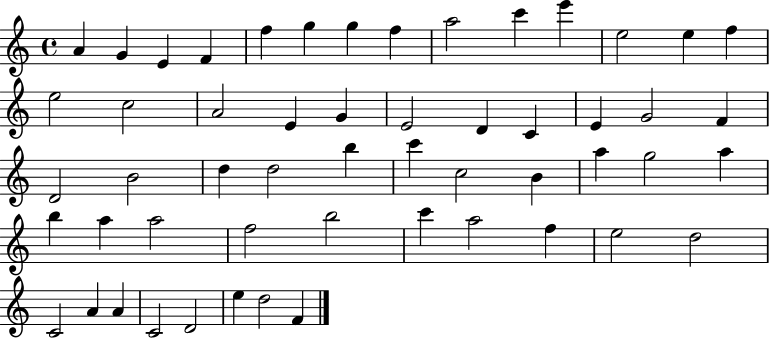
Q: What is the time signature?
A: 4/4